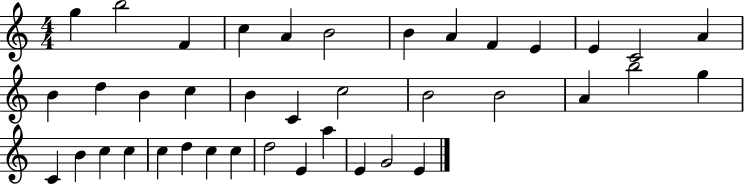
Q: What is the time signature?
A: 4/4